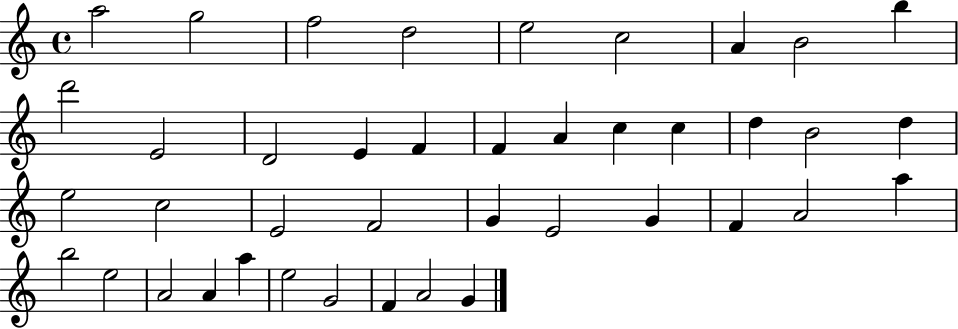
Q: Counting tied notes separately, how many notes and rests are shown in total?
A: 41